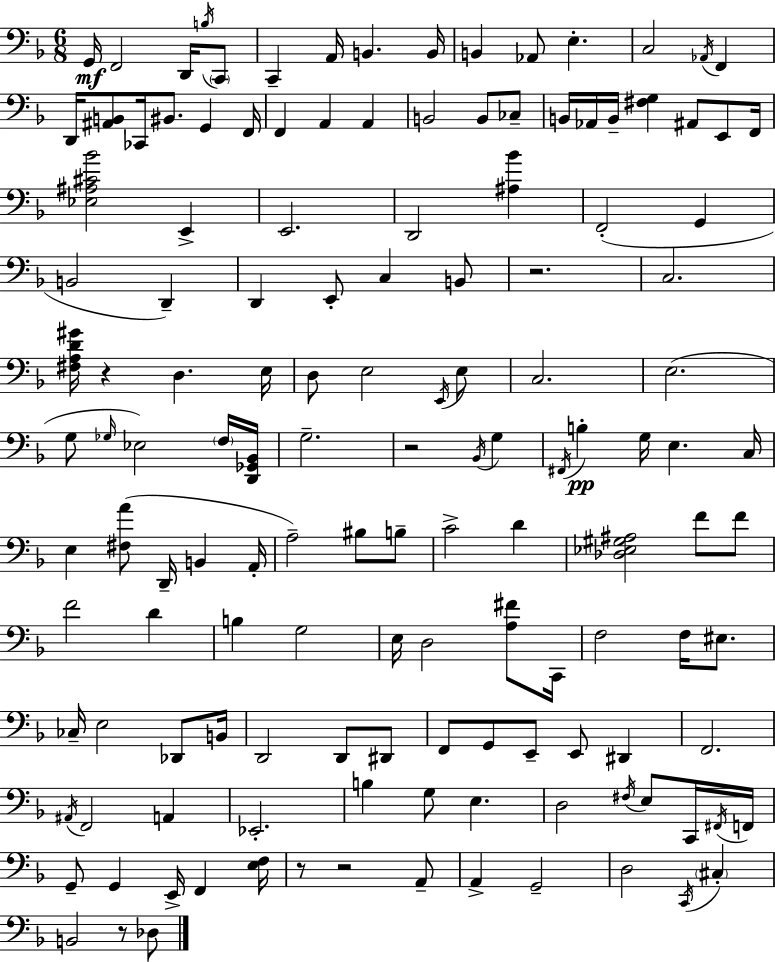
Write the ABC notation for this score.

X:1
T:
M:6/8
L:1/8
K:F clef=bass
!mf!G,,/2 F,,4 D,,/2 {/=B,/2} C,, | !tenuto!C,,2 A,,/2 =B,,3 =B,,/2 | =B,,2 _A,, .E,3 | C,4 {/_A,,/2} F,,2 |
D,,/2 [^A,,=B,,] _C,,/2 ^B,,3/2 G,,2 F,,/2 | F,,2 A,,2 A,,2 | =B,,4 =B,, !tenuto!_C, | =B,,/2 _A,,/2 !tenuto!=B,,/2 [^F,G,]2 ^A,, E,, =F,,/2 |
[_E,^A,^CB]4 !accent!=E,,2 | E,,6 | D,,4 [^A,B]2 | (.F,,4 G,,2 |
=B,,4 !tenuto!D,,2) | D,,2 .E,, C,2 =B,, | z6 | C,6 |
[^F,A,D^G]/2 z2 D,3 E,/2 | D, E,4 {/E,,/2} E, | C,6 | (E,6 |
G, {_G,/2} _E,4) F,/2 [D,,_G,,B,,]/2 | !tenuto!G,6 | z4 {/B,,/2} G,2 | {/^F,,/2} !pp!.=B,2 G,/2 E,3 C,/2 |
E,2 ([^F,A] !tenuto!D,,/2 =B,,2 .A,,/2 | !tenuto!A,4) ^B, !tenuto!=B, | !accent!C4 D2 | [_D,_E,^G,^A,]4 F F |
F4 D2 | =B,2 G,4 | E,/2 D,4 [A,^F] C,,/2 | F,4 F,/2 ^E,3/2 |
!tenuto!_C,/2 E,4 _D,, =B,,/2 | D,,4 D,, ^D,, | F,, G,, !tenuto!E,, E,, ^D,,2 | F,,6 |
{/^A,,/2} F,,4 =A,,2 | ._E,,6 | =B,2 G, E,3 | D,4 {/^F,/2} E, C,,/2 {/^F,,/2} =F,,/2 |
!tenuto!G,, G,,2 !accent!E,,/2 F,,2 [E,F,]/2 | z z4 !tenuto!A,, | !accent!A,,2 !tenuto!G,,4 | D,4 {/C,,/2} .^C,2 |
=B,,4 z _D, |]